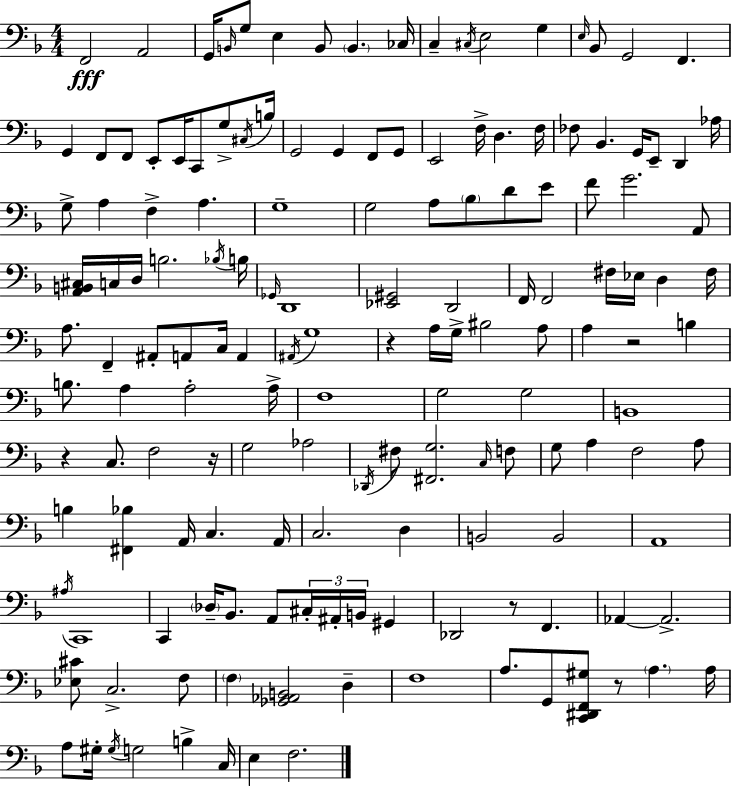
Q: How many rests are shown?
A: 6